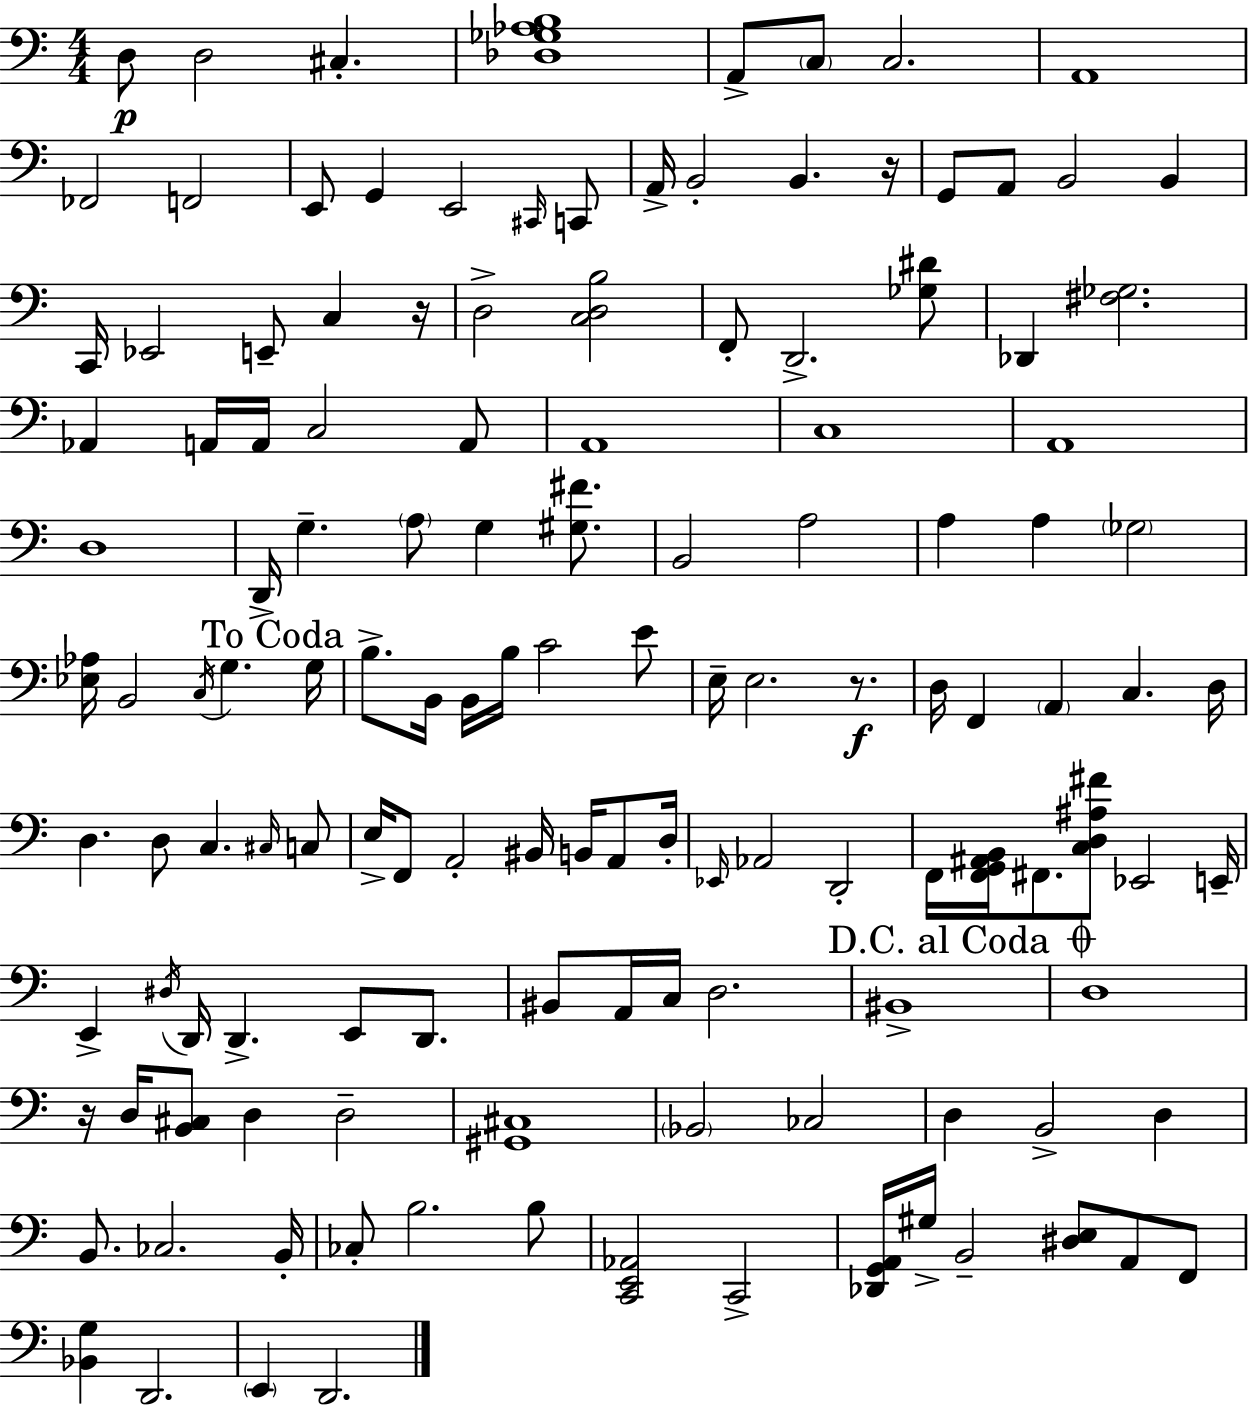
D3/e D3/h C#3/q. [Db3,Gb3,Ab3,B3]/w A2/e C3/e C3/h. A2/w Fb2/h F2/h E2/e G2/q E2/h {C#2/s} C2/e A2/s B2/h B2/q. R/s G2/e A2/e B2/h B2/q C2/s Eb2/h E2/e C3/q R/s D3/h [C3,D3,B3]/h F2/e D2/h. [Gb3,D#4]/e Db2/q [F#3,Gb3]/h. Ab2/q A2/s A2/s C3/h A2/e A2/w C3/w A2/w D3/w D2/s G3/q. A3/e G3/q [G#3,F#4]/e. B2/h A3/h A3/q A3/q Gb3/h [Eb3,Ab3]/s B2/h {C3/s} G3/q. G3/s B3/e. B2/s B2/s B3/s C4/h E4/e E3/s E3/h. R/e. D3/s F2/q A2/q C3/q. D3/s D3/q. D3/e C3/q. {C#3/s} C3/e E3/s F2/e A2/h B#2/s B2/s A2/e D3/s {Eb2/s} Ab2/h D2/h F2/s [F2,G2,A#2,B2]/s F#2/e. [C3,D3,A#3,F#4]/e Eb2/h E2/s E2/q {D#3/s} D2/s D2/q. E2/e D2/e. B#2/e A2/s C3/s D3/h. B#2/w D3/w R/s D3/s [B2,C#3]/e D3/q D3/h [G#2,C#3]/w Bb2/h Cb3/h D3/q B2/h D3/q B2/e. Cb3/h. B2/s Cb3/e B3/h. B3/e [C2,E2,Ab2]/h C2/h [Db2,G2,A2]/s G#3/s B2/h [D#3,E3]/e A2/e F2/e [Bb2,G3]/q D2/h. E2/q D2/h.